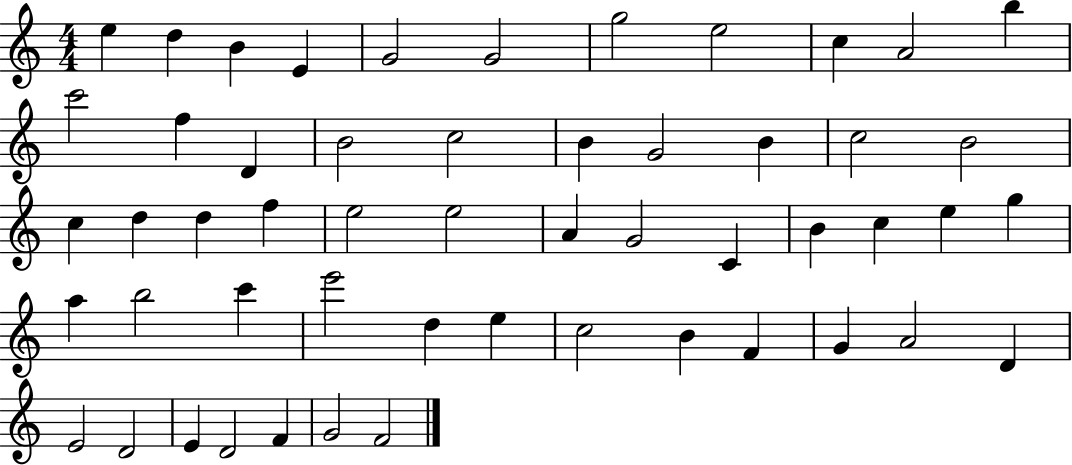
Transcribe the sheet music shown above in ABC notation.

X:1
T:
M:4/4
L:1/8
K:C
e2 d2 B2 E2 | G4 G4 | g4 e4 | c2 A4 b2 |
c'4 f2 D2 | B4 c4 | B2 G4 B2 | c4 B4 |
c2 d2 d2 f2 | e4 e4 | A2 G4 C2 | B2 c2 e2 g2 |
a2 b4 c'2 | e'4 d2 e2 | c4 B2 F2 | G2 A4 D2 |
E4 D4 | E2 D4 F2 | G4 F4 |]